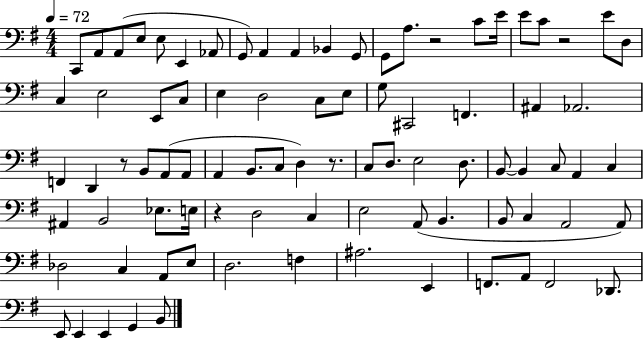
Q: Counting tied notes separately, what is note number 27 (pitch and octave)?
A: C3